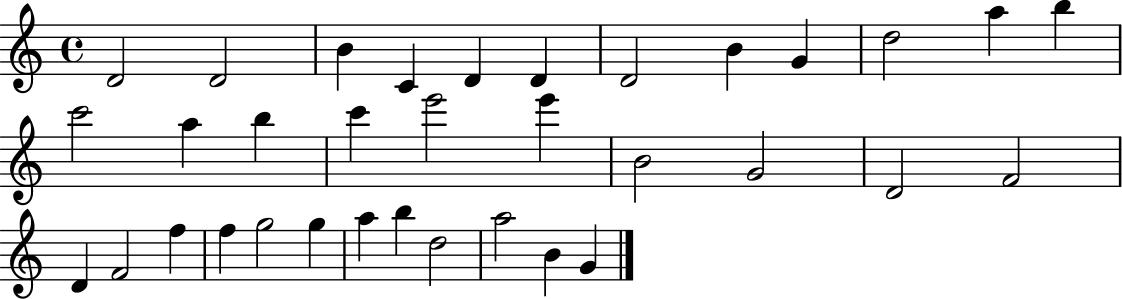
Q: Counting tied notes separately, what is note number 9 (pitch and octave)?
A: G4